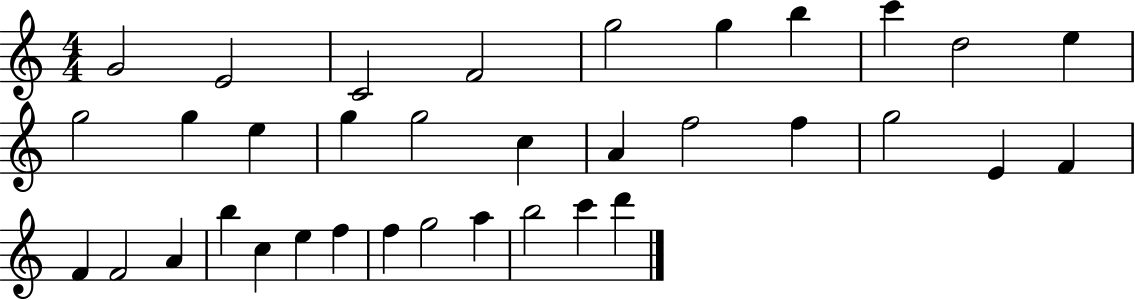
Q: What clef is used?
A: treble